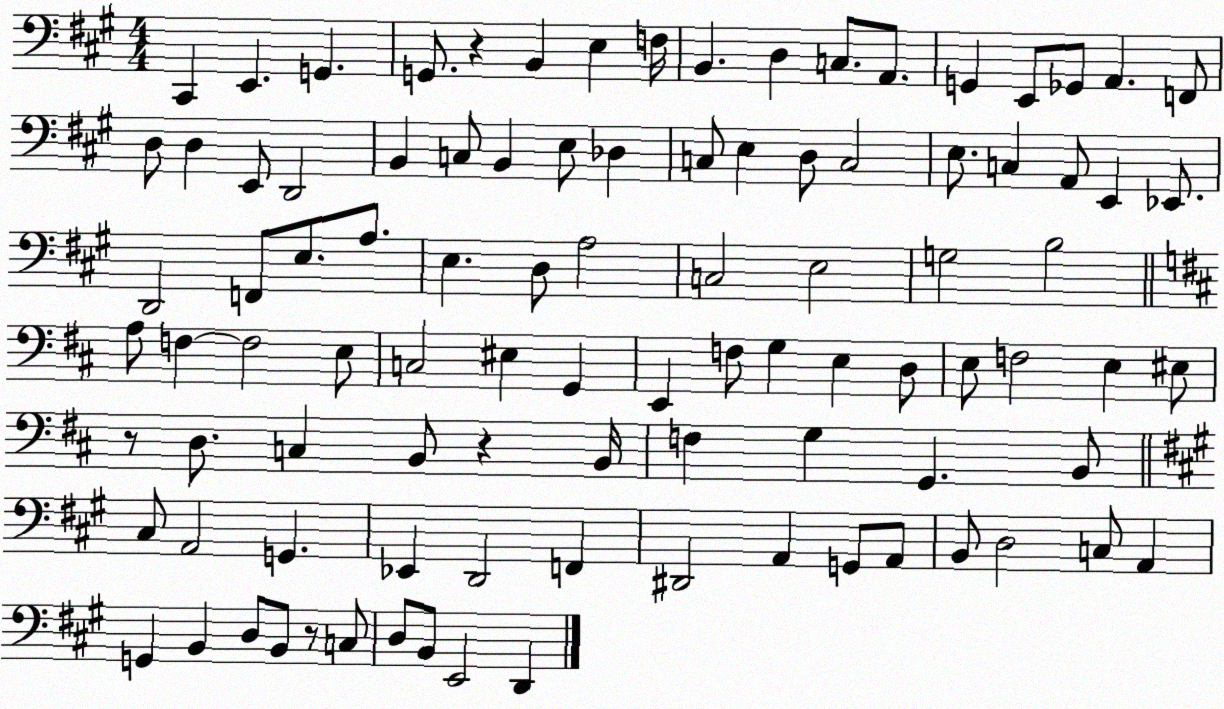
X:1
T:
M:4/4
L:1/8
K:A clef=bass
C,,2 E,,3 =G,,3 | =G,,3/2 z2 B,,2 E,2 =F,/2 | B,,3 D,2 =C,3/2 A,,3/2 | =G,,2 E,, _G,, A,,3 =F,, |
D, D,2 E,, D,,4 | B,,2 =C, B,,2 E, _D,2 | =C, E,2 D, =C,4 | E,3/2 =C,2 A,, E,,2 _E,,3/2 |
D,,4 =F,, E,3/2 A,3/2 | E,3 D, A,4 | =C,4 E,4 | =G,4 B,4 ||
K:Bm clef=bass
A, =F,2- =F,4 E, | =C,4 ^E,2 G,,2 | E,,2 =F, G,2 E,2 D, | E, =F,4 E,2 ^E, |
z D,3/2 =C,2 B,, z2 B,,/2 | =F,2 G,2 G,,3 B,, ||
K:A clef=bass
C, A,,4 =G,,3 | _E,,2 D,,4 =F,,2 | ^D,,4 A,,2 =G,, A,, | B,, D,4 =C, A,,2 |
=G,,2 B,,2 D, B,, z =C, | D, B,, E,,4 D,,2 |]